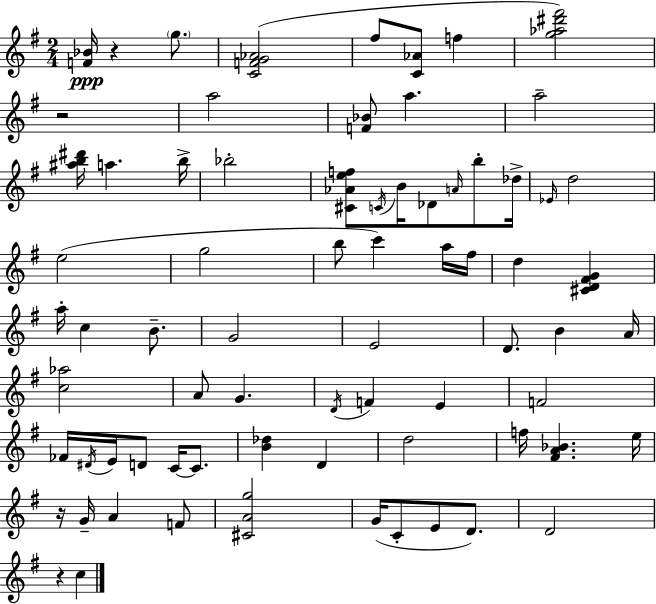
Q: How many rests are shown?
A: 4